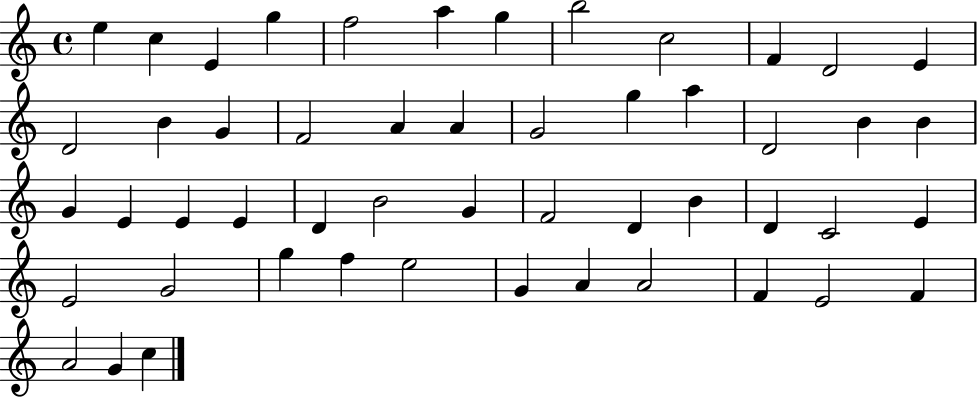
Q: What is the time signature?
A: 4/4